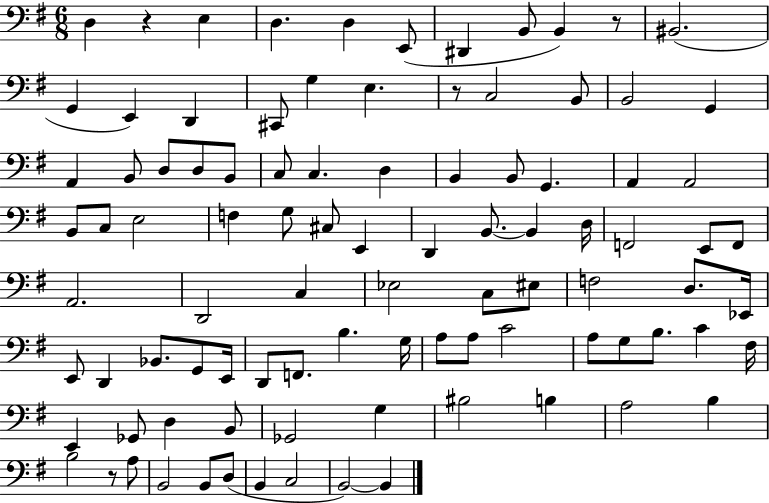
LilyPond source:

{
  \clef bass
  \numericTimeSignature
  \time 6/8
  \key g \major
  d4 r4 e4 | d4. d4 e,8( | dis,4 b,8 b,4) r8 | bis,2.( | \break g,4 e,4) d,4 | cis,8 g4 e4. | r8 c2 b,8 | b,2 g,4 | \break a,4 b,8 d8 d8 b,8 | c8 c4. d4 | b,4 b,8 g,4. | a,4 a,2 | \break b,8 c8 e2 | f4 g8 cis8 e,4 | d,4 b,8.~ b,4 d16 | f,2 e,8 f,8 | \break a,2. | d,2 c4 | ees2 c8 eis8 | f2 d8. ees,16 | \break e,8 d,4 bes,8. g,8 e,16 | d,8 f,8. b4. g16 | a8 a8 c'2 | a8 g8 b8. c'4 fis16 | \break e,4 ges,8 d4 b,8 | ges,2 g4 | bis2 b4 | a2 b4 | \break b2 r8 a8 | b,2 b,8 d8( | b,4 c2 | b,2~) b,4 | \break \bar "|."
}